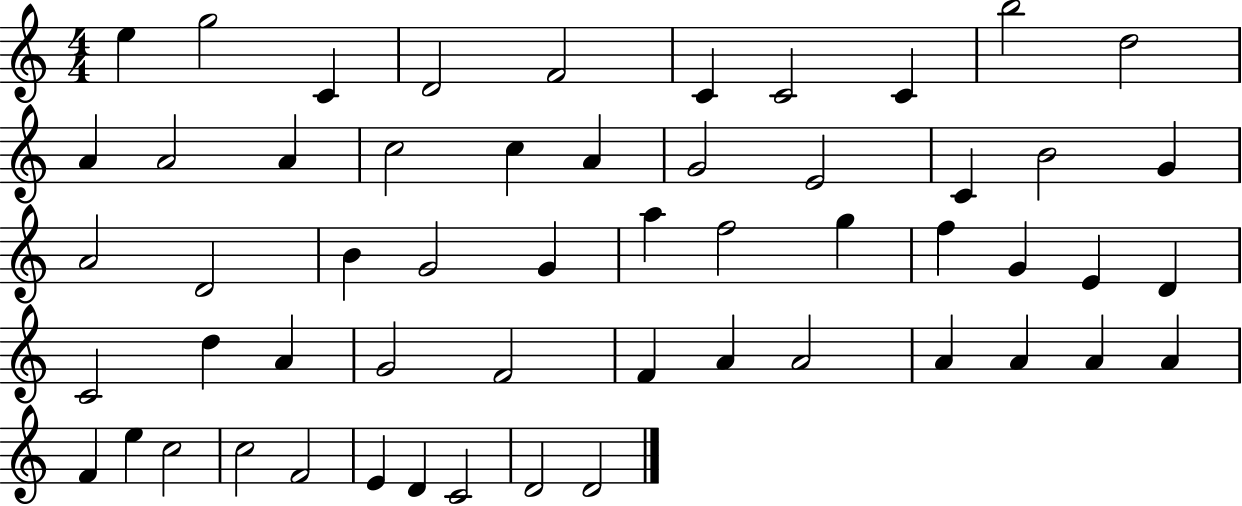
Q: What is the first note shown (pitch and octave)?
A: E5